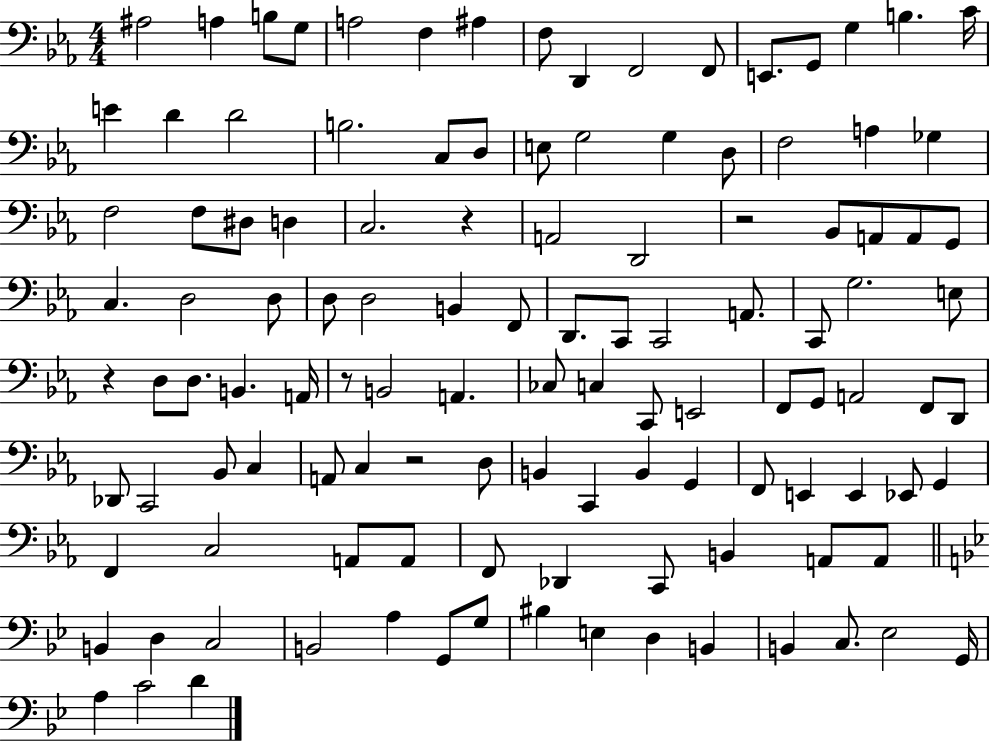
{
  \clef bass
  \numericTimeSignature
  \time 4/4
  \key ees \major
  ais2 a4 b8 g8 | a2 f4 ais4 | f8 d,4 f,2 f,8 | e,8. g,8 g4 b4. c'16 | \break e'4 d'4 d'2 | b2. c8 d8 | e8 g2 g4 d8 | f2 a4 ges4 | \break f2 f8 dis8 d4 | c2. r4 | a,2 d,2 | r2 bes,8 a,8 a,8 g,8 | \break c4. d2 d8 | d8 d2 b,4 f,8 | d,8. c,8 c,2 a,8. | c,8 g2. e8 | \break r4 d8 d8. b,4. a,16 | r8 b,2 a,4. | ces8 c4 c,8 e,2 | f,8 g,8 a,2 f,8 d,8 | \break des,8 c,2 bes,8 c4 | a,8 c4 r2 d8 | b,4 c,4 b,4 g,4 | f,8 e,4 e,4 ees,8 g,4 | \break f,4 c2 a,8 a,8 | f,8 des,4 c,8 b,4 a,8 a,8 | \bar "||" \break \key g \minor b,4 d4 c2 | b,2 a4 g,8 g8 | bis4 e4 d4 b,4 | b,4 c8. ees2 g,16 | \break a4 c'2 d'4 | \bar "|."
}